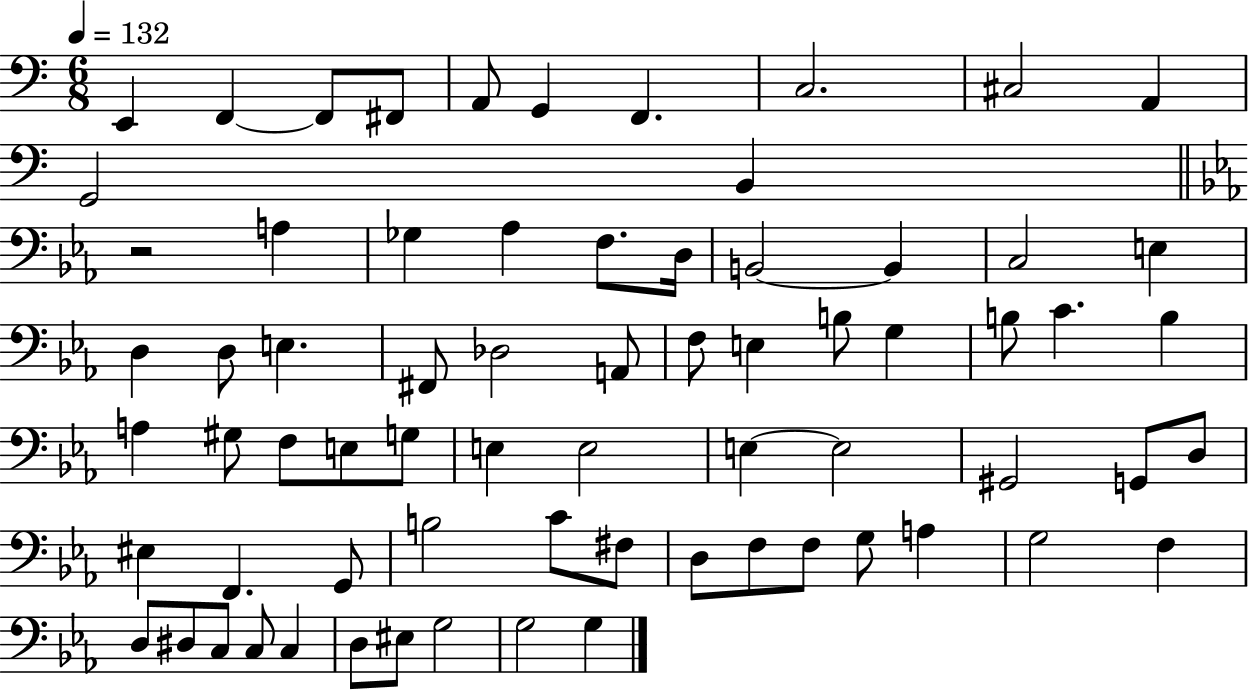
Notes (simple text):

E2/q F2/q F2/e F#2/e A2/e G2/q F2/q. C3/h. C#3/h A2/q G2/h B2/q R/h A3/q Gb3/q Ab3/q F3/e. D3/s B2/h B2/q C3/h E3/q D3/q D3/e E3/q. F#2/e Db3/h A2/e F3/e E3/q B3/e G3/q B3/e C4/q. B3/q A3/q G#3/e F3/e E3/e G3/e E3/q E3/h E3/q E3/h G#2/h G2/e D3/e E#3/q F2/q. G2/e B3/h C4/e F#3/e D3/e F3/e F3/e G3/e A3/q G3/h F3/q D3/e D#3/e C3/e C3/e C3/q D3/e E#3/e G3/h G3/h G3/q